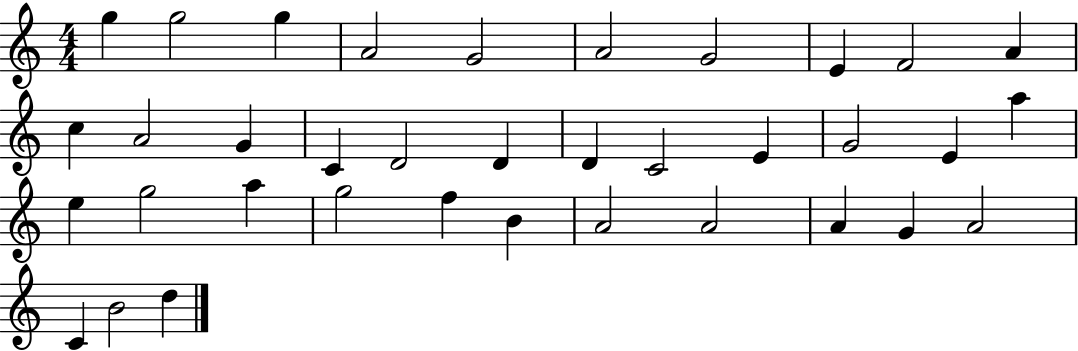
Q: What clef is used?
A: treble